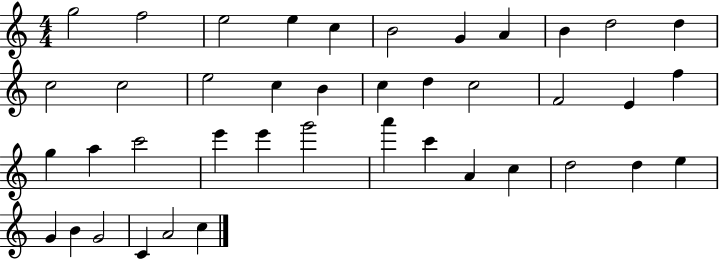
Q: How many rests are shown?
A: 0